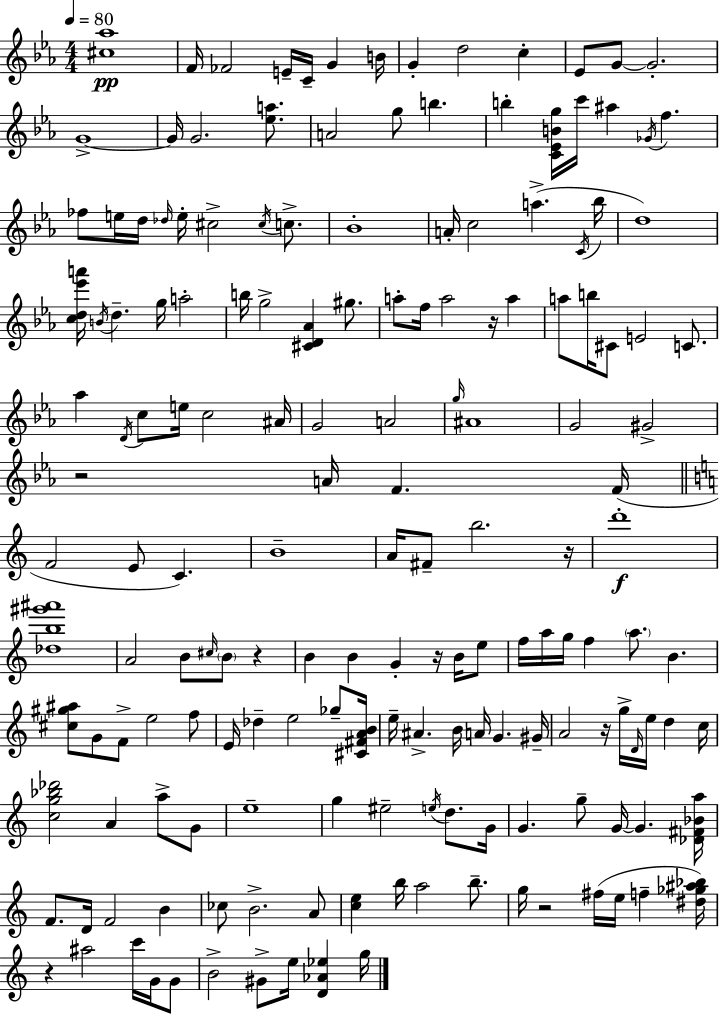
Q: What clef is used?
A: treble